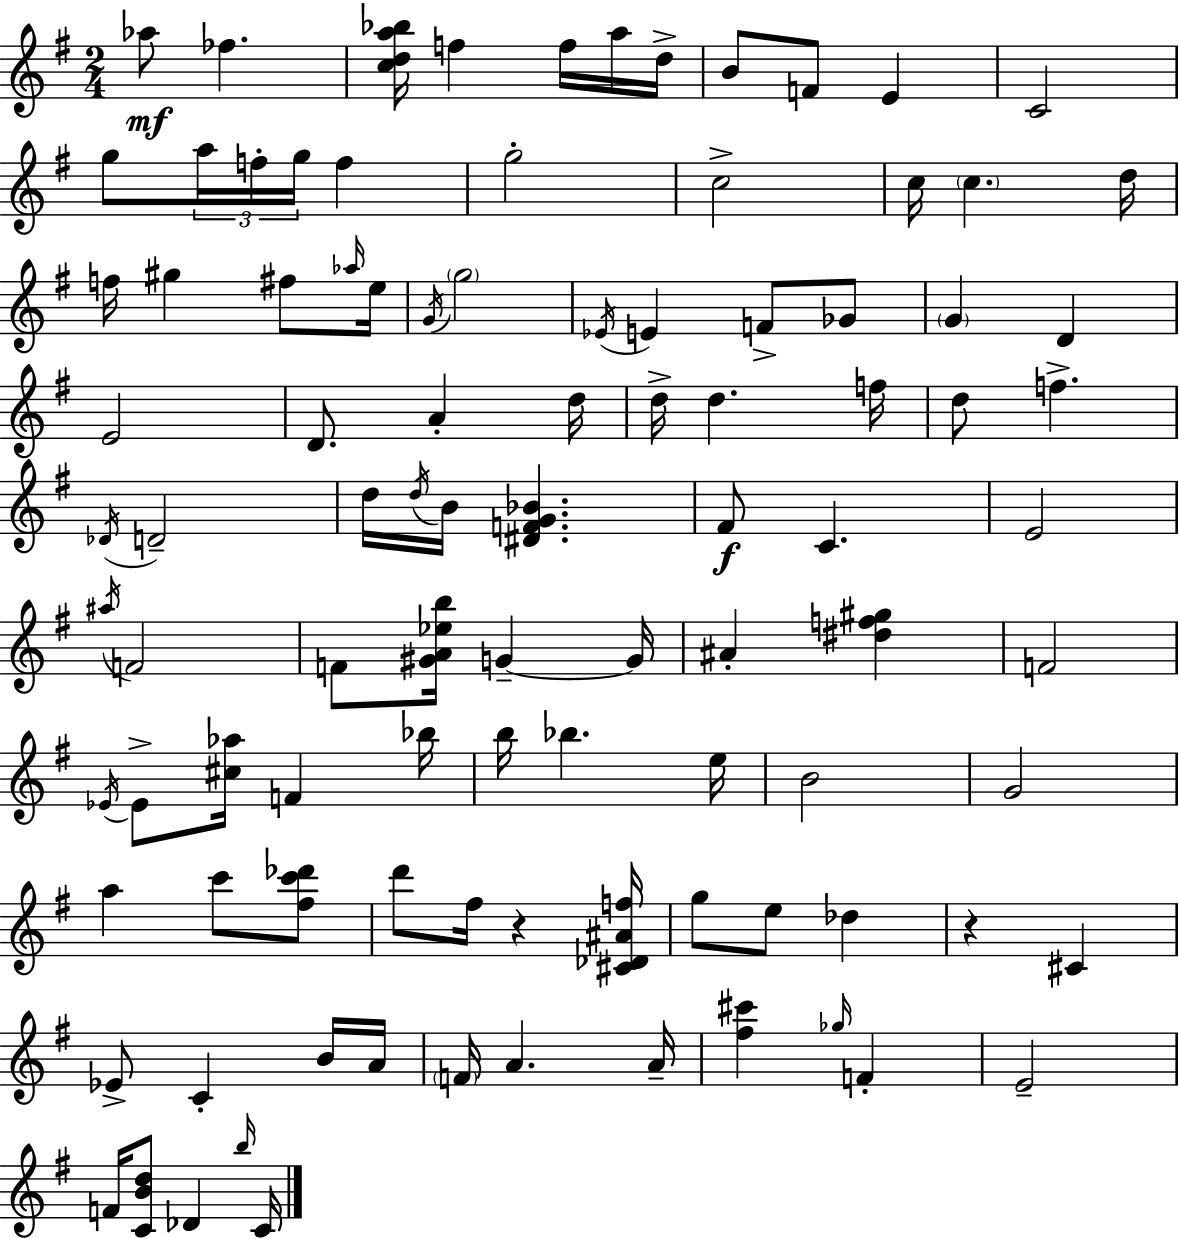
{
  \clef treble
  \numericTimeSignature
  \time 2/4
  \key e \minor
  aes''8\mf fes''4. | <c'' d'' a'' bes''>16 f''4 f''16 a''16 d''16-> | b'8 f'8 e'4 | c'2 | \break g''8 \tuplet 3/2 { a''16 f''16-. g''16 } f''4 | g''2-. | c''2-> | c''16 \parenthesize c''4. d''16 | \break f''16 gis''4 fis''8 \grace { aes''16 } e''16 | \acciaccatura { g'16 } \parenthesize g''2 | \acciaccatura { ees'16 } e'4 f'8-> ges'8 | \parenthesize g'4 d'4 | \break e'2 | d'8. a'4-. d''16 | d''16-> d''4. f''16 | d''8 f''4.-> | \break \acciaccatura { des'16 } d'2-- | d''16 \acciaccatura { d''16 } b'16 <dis' f' g' bes'>4. | fis'8\f c'4. | e'2 | \break \acciaccatura { ais''16 } f'2 | f'8 <gis' a' ees'' b''>16 g'4--~ g'16 | ais'4-. <dis'' f'' gis''>4 | f'2 | \break \acciaccatura { ees'16 } ees'8-> <cis'' aes''>16 f'4 bes''16 | b''16 bes''4. e''16 | b'2 | g'2 | \break a''4 c'''8 <fis'' c''' des'''>8 | d'''8 fis''16 r4 <cis' des' ais' f''>16 | g''8 e''8 des''4 | r4 cis'4 | \break ees'8-> c'4-. b'16 a'16 | \parenthesize f'16 a'4. a'16-- | <fis'' cis'''>4 \grace { ges''16 } f'4-. | e'2-- | \break f'16 <c' b' d''>8 des'4 \grace { b''16 } c'16 | \bar "|."
}